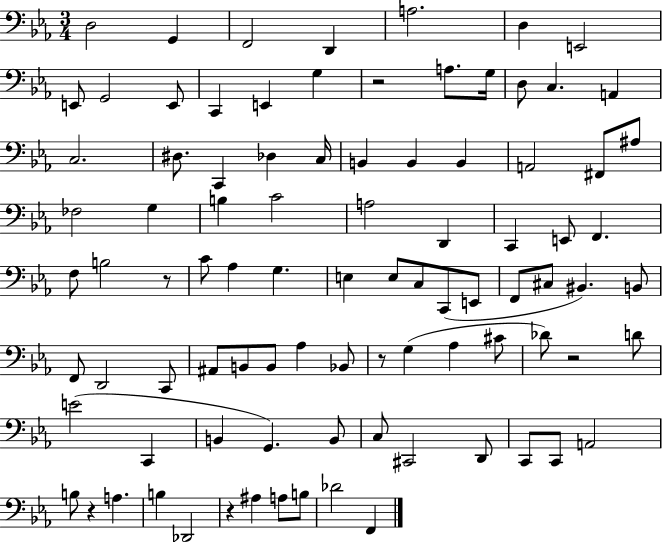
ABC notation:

X:1
T:
M:3/4
L:1/8
K:Eb clef=bass
D,4 G,,2 | F,,4 D,,2 | =A,6 | D,2 =E,,4 |
=E,, G,,4 =E,, | C,,2 =E,,2 G,2 | z4 =A,3/2 G,/2 | D, C,3 =A,,2 |
C,6 | ^D,3/2 C,,2 _D,2 C,/2 | =B,,2 =B,,2 =B,,2 | =A,,4 ^F,, ^A, |
_F,4 G,2 | =B,2 C4 | =A,4 D,,2 | C,,2 =E,, F,,3 |
F, =B,4 z | C A,2 G,3 | =E,2 =E, C, (C,, =E,, | F,, ^C, ^B,,3) =B,, |
F,, D,,4 C,, | ^A,, =B,, =B,, _A,2 _B,, | z (G,2 A,2 ^C | _D) z4 =D |
(=E4 C,,2 | =B,,2 G,,3) =B,, | C, ^C,,4 D,, | C,, C,, =A,,4 |
=B, z2 =A,3 | =B,2 _D,,4 | z2 ^A,2 =A, =B, | _D4 F,,2 |]